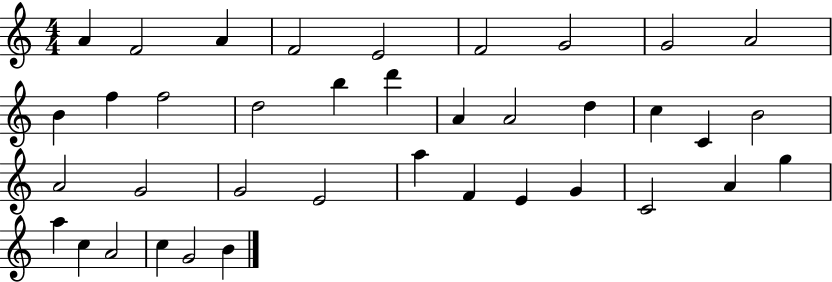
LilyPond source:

{
  \clef treble
  \numericTimeSignature
  \time 4/4
  \key c \major
  a'4 f'2 a'4 | f'2 e'2 | f'2 g'2 | g'2 a'2 | \break b'4 f''4 f''2 | d''2 b''4 d'''4 | a'4 a'2 d''4 | c''4 c'4 b'2 | \break a'2 g'2 | g'2 e'2 | a''4 f'4 e'4 g'4 | c'2 a'4 g''4 | \break a''4 c''4 a'2 | c''4 g'2 b'4 | \bar "|."
}